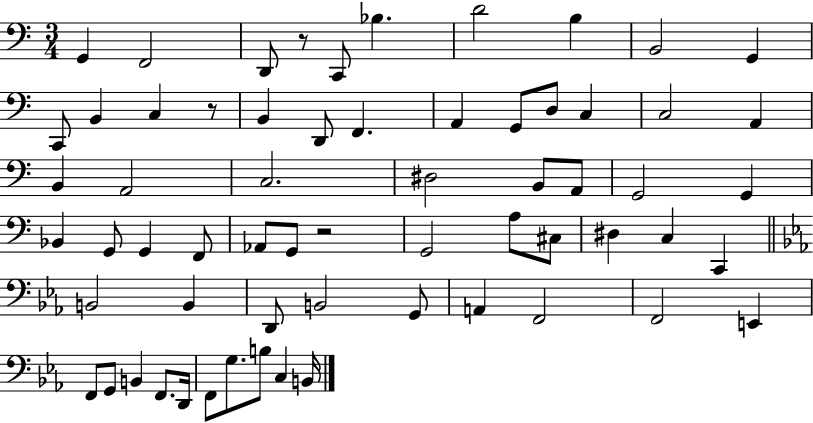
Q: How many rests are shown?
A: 3